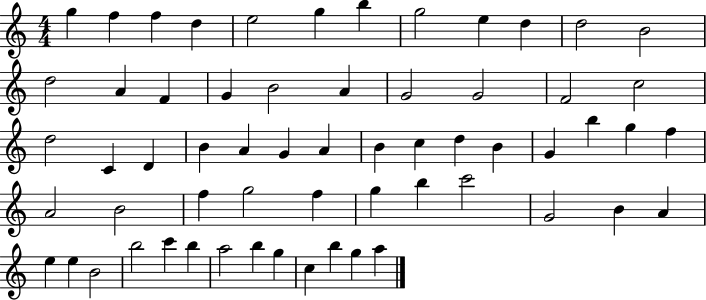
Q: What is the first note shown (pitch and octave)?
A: G5